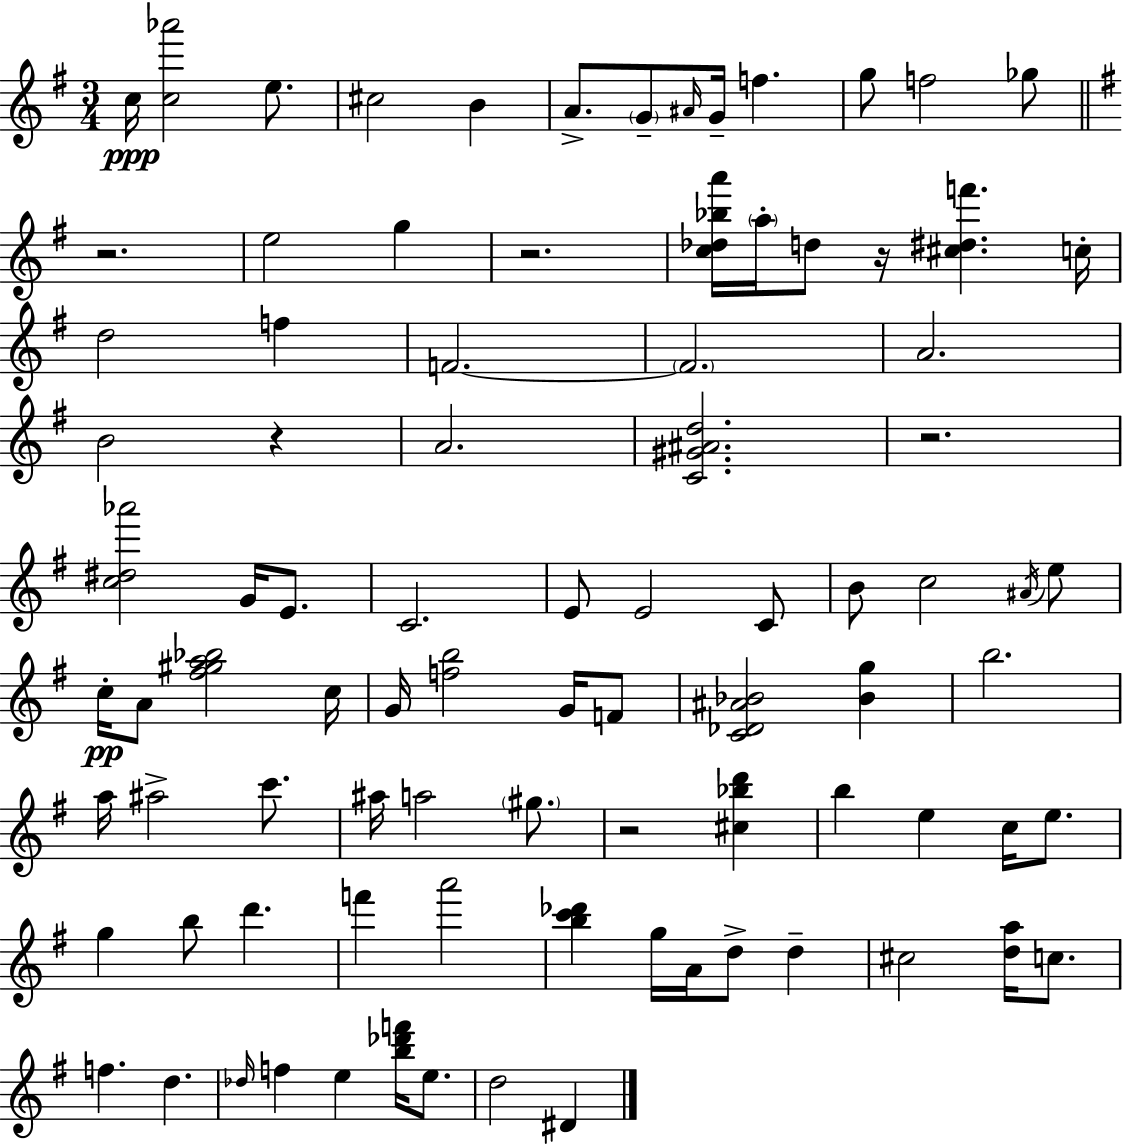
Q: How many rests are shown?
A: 6